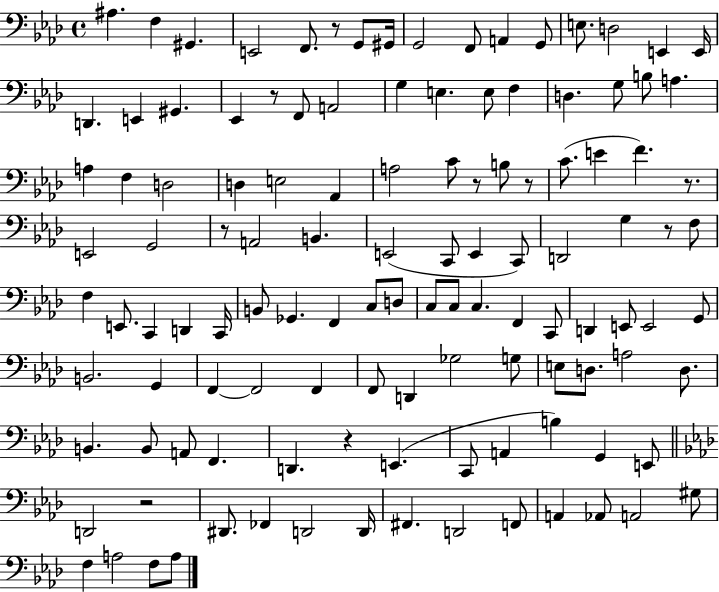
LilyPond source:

{
  \clef bass
  \time 4/4
  \defaultTimeSignature
  \key aes \major
  ais4. f4 gis,4. | e,2 f,8. r8 g,8 gis,16 | g,2 f,8 a,4 g,8 | e8. d2 e,4 e,16 | \break d,4. e,4 gis,4. | ees,4 r8 f,8 a,2 | g4 e4. e8 f4 | d4. g8 b8 a4. | \break a4 f4 d2 | d4 e2 aes,4 | a2 c'8 r8 b8 r8 | c'8.( e'4 f'4.) r8. | \break e,2 g,2 | r8 a,2 b,4. | e,2( c,8 e,4 c,8) | d,2 g4 r8 f8 | \break f4 e,8. c,4 d,4 c,16 | b,8 ges,4. f,4 c8 d8 | c8 c8 c4. f,4 c,8 | d,4 e,8 e,2 g,8 | \break b,2. g,4 | f,4~ f,2 f,4 | f,8 d,4 ges2 g8 | e8 d8. a2 d8. | \break b,4. b,8 a,8 f,4. | d,4. r4 e,4.( | c,8 a,4 b4) g,4 e,8 | \bar "||" \break \key aes \major d,2 r2 | dis,8. fes,4 d,2 d,16 | fis,4. d,2 f,8 | a,4 aes,8 a,2 gis8 | \break f4 a2 f8 a8 | \bar "|."
}